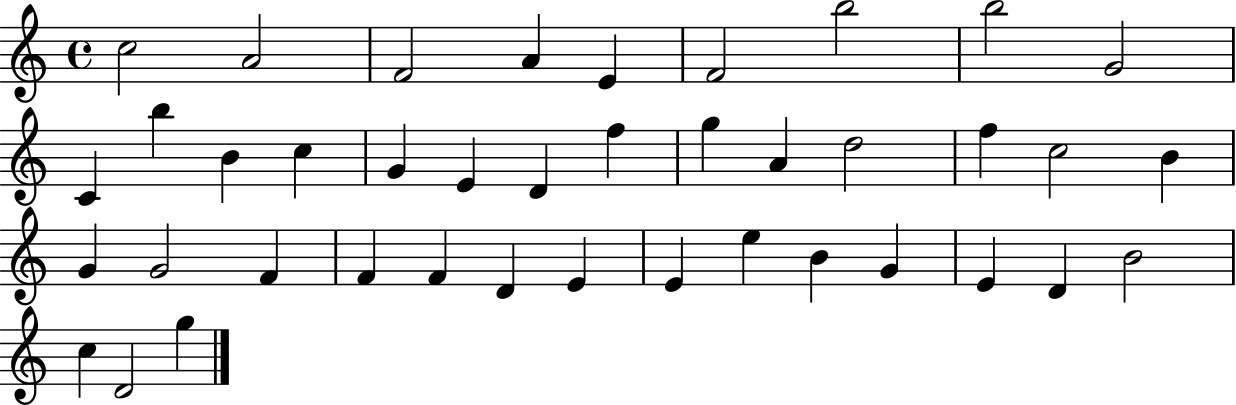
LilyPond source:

{
  \clef treble
  \time 4/4
  \defaultTimeSignature
  \key c \major
  c''2 a'2 | f'2 a'4 e'4 | f'2 b''2 | b''2 g'2 | \break c'4 b''4 b'4 c''4 | g'4 e'4 d'4 f''4 | g''4 a'4 d''2 | f''4 c''2 b'4 | \break g'4 g'2 f'4 | f'4 f'4 d'4 e'4 | e'4 e''4 b'4 g'4 | e'4 d'4 b'2 | \break c''4 d'2 g''4 | \bar "|."
}